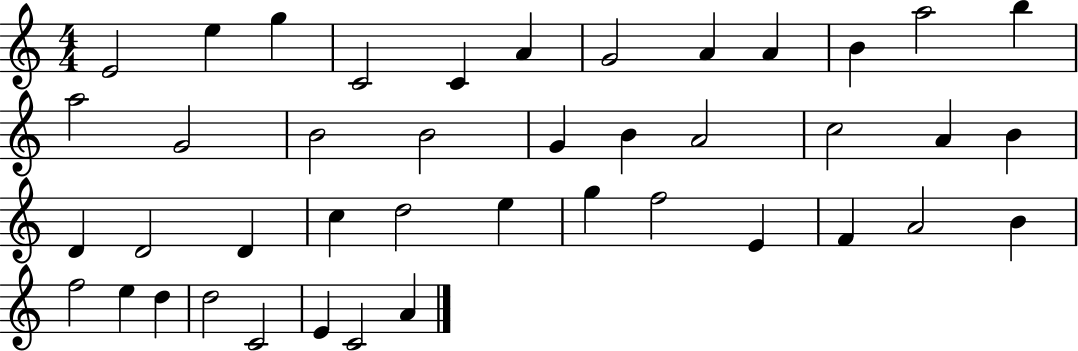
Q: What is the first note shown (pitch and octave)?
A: E4